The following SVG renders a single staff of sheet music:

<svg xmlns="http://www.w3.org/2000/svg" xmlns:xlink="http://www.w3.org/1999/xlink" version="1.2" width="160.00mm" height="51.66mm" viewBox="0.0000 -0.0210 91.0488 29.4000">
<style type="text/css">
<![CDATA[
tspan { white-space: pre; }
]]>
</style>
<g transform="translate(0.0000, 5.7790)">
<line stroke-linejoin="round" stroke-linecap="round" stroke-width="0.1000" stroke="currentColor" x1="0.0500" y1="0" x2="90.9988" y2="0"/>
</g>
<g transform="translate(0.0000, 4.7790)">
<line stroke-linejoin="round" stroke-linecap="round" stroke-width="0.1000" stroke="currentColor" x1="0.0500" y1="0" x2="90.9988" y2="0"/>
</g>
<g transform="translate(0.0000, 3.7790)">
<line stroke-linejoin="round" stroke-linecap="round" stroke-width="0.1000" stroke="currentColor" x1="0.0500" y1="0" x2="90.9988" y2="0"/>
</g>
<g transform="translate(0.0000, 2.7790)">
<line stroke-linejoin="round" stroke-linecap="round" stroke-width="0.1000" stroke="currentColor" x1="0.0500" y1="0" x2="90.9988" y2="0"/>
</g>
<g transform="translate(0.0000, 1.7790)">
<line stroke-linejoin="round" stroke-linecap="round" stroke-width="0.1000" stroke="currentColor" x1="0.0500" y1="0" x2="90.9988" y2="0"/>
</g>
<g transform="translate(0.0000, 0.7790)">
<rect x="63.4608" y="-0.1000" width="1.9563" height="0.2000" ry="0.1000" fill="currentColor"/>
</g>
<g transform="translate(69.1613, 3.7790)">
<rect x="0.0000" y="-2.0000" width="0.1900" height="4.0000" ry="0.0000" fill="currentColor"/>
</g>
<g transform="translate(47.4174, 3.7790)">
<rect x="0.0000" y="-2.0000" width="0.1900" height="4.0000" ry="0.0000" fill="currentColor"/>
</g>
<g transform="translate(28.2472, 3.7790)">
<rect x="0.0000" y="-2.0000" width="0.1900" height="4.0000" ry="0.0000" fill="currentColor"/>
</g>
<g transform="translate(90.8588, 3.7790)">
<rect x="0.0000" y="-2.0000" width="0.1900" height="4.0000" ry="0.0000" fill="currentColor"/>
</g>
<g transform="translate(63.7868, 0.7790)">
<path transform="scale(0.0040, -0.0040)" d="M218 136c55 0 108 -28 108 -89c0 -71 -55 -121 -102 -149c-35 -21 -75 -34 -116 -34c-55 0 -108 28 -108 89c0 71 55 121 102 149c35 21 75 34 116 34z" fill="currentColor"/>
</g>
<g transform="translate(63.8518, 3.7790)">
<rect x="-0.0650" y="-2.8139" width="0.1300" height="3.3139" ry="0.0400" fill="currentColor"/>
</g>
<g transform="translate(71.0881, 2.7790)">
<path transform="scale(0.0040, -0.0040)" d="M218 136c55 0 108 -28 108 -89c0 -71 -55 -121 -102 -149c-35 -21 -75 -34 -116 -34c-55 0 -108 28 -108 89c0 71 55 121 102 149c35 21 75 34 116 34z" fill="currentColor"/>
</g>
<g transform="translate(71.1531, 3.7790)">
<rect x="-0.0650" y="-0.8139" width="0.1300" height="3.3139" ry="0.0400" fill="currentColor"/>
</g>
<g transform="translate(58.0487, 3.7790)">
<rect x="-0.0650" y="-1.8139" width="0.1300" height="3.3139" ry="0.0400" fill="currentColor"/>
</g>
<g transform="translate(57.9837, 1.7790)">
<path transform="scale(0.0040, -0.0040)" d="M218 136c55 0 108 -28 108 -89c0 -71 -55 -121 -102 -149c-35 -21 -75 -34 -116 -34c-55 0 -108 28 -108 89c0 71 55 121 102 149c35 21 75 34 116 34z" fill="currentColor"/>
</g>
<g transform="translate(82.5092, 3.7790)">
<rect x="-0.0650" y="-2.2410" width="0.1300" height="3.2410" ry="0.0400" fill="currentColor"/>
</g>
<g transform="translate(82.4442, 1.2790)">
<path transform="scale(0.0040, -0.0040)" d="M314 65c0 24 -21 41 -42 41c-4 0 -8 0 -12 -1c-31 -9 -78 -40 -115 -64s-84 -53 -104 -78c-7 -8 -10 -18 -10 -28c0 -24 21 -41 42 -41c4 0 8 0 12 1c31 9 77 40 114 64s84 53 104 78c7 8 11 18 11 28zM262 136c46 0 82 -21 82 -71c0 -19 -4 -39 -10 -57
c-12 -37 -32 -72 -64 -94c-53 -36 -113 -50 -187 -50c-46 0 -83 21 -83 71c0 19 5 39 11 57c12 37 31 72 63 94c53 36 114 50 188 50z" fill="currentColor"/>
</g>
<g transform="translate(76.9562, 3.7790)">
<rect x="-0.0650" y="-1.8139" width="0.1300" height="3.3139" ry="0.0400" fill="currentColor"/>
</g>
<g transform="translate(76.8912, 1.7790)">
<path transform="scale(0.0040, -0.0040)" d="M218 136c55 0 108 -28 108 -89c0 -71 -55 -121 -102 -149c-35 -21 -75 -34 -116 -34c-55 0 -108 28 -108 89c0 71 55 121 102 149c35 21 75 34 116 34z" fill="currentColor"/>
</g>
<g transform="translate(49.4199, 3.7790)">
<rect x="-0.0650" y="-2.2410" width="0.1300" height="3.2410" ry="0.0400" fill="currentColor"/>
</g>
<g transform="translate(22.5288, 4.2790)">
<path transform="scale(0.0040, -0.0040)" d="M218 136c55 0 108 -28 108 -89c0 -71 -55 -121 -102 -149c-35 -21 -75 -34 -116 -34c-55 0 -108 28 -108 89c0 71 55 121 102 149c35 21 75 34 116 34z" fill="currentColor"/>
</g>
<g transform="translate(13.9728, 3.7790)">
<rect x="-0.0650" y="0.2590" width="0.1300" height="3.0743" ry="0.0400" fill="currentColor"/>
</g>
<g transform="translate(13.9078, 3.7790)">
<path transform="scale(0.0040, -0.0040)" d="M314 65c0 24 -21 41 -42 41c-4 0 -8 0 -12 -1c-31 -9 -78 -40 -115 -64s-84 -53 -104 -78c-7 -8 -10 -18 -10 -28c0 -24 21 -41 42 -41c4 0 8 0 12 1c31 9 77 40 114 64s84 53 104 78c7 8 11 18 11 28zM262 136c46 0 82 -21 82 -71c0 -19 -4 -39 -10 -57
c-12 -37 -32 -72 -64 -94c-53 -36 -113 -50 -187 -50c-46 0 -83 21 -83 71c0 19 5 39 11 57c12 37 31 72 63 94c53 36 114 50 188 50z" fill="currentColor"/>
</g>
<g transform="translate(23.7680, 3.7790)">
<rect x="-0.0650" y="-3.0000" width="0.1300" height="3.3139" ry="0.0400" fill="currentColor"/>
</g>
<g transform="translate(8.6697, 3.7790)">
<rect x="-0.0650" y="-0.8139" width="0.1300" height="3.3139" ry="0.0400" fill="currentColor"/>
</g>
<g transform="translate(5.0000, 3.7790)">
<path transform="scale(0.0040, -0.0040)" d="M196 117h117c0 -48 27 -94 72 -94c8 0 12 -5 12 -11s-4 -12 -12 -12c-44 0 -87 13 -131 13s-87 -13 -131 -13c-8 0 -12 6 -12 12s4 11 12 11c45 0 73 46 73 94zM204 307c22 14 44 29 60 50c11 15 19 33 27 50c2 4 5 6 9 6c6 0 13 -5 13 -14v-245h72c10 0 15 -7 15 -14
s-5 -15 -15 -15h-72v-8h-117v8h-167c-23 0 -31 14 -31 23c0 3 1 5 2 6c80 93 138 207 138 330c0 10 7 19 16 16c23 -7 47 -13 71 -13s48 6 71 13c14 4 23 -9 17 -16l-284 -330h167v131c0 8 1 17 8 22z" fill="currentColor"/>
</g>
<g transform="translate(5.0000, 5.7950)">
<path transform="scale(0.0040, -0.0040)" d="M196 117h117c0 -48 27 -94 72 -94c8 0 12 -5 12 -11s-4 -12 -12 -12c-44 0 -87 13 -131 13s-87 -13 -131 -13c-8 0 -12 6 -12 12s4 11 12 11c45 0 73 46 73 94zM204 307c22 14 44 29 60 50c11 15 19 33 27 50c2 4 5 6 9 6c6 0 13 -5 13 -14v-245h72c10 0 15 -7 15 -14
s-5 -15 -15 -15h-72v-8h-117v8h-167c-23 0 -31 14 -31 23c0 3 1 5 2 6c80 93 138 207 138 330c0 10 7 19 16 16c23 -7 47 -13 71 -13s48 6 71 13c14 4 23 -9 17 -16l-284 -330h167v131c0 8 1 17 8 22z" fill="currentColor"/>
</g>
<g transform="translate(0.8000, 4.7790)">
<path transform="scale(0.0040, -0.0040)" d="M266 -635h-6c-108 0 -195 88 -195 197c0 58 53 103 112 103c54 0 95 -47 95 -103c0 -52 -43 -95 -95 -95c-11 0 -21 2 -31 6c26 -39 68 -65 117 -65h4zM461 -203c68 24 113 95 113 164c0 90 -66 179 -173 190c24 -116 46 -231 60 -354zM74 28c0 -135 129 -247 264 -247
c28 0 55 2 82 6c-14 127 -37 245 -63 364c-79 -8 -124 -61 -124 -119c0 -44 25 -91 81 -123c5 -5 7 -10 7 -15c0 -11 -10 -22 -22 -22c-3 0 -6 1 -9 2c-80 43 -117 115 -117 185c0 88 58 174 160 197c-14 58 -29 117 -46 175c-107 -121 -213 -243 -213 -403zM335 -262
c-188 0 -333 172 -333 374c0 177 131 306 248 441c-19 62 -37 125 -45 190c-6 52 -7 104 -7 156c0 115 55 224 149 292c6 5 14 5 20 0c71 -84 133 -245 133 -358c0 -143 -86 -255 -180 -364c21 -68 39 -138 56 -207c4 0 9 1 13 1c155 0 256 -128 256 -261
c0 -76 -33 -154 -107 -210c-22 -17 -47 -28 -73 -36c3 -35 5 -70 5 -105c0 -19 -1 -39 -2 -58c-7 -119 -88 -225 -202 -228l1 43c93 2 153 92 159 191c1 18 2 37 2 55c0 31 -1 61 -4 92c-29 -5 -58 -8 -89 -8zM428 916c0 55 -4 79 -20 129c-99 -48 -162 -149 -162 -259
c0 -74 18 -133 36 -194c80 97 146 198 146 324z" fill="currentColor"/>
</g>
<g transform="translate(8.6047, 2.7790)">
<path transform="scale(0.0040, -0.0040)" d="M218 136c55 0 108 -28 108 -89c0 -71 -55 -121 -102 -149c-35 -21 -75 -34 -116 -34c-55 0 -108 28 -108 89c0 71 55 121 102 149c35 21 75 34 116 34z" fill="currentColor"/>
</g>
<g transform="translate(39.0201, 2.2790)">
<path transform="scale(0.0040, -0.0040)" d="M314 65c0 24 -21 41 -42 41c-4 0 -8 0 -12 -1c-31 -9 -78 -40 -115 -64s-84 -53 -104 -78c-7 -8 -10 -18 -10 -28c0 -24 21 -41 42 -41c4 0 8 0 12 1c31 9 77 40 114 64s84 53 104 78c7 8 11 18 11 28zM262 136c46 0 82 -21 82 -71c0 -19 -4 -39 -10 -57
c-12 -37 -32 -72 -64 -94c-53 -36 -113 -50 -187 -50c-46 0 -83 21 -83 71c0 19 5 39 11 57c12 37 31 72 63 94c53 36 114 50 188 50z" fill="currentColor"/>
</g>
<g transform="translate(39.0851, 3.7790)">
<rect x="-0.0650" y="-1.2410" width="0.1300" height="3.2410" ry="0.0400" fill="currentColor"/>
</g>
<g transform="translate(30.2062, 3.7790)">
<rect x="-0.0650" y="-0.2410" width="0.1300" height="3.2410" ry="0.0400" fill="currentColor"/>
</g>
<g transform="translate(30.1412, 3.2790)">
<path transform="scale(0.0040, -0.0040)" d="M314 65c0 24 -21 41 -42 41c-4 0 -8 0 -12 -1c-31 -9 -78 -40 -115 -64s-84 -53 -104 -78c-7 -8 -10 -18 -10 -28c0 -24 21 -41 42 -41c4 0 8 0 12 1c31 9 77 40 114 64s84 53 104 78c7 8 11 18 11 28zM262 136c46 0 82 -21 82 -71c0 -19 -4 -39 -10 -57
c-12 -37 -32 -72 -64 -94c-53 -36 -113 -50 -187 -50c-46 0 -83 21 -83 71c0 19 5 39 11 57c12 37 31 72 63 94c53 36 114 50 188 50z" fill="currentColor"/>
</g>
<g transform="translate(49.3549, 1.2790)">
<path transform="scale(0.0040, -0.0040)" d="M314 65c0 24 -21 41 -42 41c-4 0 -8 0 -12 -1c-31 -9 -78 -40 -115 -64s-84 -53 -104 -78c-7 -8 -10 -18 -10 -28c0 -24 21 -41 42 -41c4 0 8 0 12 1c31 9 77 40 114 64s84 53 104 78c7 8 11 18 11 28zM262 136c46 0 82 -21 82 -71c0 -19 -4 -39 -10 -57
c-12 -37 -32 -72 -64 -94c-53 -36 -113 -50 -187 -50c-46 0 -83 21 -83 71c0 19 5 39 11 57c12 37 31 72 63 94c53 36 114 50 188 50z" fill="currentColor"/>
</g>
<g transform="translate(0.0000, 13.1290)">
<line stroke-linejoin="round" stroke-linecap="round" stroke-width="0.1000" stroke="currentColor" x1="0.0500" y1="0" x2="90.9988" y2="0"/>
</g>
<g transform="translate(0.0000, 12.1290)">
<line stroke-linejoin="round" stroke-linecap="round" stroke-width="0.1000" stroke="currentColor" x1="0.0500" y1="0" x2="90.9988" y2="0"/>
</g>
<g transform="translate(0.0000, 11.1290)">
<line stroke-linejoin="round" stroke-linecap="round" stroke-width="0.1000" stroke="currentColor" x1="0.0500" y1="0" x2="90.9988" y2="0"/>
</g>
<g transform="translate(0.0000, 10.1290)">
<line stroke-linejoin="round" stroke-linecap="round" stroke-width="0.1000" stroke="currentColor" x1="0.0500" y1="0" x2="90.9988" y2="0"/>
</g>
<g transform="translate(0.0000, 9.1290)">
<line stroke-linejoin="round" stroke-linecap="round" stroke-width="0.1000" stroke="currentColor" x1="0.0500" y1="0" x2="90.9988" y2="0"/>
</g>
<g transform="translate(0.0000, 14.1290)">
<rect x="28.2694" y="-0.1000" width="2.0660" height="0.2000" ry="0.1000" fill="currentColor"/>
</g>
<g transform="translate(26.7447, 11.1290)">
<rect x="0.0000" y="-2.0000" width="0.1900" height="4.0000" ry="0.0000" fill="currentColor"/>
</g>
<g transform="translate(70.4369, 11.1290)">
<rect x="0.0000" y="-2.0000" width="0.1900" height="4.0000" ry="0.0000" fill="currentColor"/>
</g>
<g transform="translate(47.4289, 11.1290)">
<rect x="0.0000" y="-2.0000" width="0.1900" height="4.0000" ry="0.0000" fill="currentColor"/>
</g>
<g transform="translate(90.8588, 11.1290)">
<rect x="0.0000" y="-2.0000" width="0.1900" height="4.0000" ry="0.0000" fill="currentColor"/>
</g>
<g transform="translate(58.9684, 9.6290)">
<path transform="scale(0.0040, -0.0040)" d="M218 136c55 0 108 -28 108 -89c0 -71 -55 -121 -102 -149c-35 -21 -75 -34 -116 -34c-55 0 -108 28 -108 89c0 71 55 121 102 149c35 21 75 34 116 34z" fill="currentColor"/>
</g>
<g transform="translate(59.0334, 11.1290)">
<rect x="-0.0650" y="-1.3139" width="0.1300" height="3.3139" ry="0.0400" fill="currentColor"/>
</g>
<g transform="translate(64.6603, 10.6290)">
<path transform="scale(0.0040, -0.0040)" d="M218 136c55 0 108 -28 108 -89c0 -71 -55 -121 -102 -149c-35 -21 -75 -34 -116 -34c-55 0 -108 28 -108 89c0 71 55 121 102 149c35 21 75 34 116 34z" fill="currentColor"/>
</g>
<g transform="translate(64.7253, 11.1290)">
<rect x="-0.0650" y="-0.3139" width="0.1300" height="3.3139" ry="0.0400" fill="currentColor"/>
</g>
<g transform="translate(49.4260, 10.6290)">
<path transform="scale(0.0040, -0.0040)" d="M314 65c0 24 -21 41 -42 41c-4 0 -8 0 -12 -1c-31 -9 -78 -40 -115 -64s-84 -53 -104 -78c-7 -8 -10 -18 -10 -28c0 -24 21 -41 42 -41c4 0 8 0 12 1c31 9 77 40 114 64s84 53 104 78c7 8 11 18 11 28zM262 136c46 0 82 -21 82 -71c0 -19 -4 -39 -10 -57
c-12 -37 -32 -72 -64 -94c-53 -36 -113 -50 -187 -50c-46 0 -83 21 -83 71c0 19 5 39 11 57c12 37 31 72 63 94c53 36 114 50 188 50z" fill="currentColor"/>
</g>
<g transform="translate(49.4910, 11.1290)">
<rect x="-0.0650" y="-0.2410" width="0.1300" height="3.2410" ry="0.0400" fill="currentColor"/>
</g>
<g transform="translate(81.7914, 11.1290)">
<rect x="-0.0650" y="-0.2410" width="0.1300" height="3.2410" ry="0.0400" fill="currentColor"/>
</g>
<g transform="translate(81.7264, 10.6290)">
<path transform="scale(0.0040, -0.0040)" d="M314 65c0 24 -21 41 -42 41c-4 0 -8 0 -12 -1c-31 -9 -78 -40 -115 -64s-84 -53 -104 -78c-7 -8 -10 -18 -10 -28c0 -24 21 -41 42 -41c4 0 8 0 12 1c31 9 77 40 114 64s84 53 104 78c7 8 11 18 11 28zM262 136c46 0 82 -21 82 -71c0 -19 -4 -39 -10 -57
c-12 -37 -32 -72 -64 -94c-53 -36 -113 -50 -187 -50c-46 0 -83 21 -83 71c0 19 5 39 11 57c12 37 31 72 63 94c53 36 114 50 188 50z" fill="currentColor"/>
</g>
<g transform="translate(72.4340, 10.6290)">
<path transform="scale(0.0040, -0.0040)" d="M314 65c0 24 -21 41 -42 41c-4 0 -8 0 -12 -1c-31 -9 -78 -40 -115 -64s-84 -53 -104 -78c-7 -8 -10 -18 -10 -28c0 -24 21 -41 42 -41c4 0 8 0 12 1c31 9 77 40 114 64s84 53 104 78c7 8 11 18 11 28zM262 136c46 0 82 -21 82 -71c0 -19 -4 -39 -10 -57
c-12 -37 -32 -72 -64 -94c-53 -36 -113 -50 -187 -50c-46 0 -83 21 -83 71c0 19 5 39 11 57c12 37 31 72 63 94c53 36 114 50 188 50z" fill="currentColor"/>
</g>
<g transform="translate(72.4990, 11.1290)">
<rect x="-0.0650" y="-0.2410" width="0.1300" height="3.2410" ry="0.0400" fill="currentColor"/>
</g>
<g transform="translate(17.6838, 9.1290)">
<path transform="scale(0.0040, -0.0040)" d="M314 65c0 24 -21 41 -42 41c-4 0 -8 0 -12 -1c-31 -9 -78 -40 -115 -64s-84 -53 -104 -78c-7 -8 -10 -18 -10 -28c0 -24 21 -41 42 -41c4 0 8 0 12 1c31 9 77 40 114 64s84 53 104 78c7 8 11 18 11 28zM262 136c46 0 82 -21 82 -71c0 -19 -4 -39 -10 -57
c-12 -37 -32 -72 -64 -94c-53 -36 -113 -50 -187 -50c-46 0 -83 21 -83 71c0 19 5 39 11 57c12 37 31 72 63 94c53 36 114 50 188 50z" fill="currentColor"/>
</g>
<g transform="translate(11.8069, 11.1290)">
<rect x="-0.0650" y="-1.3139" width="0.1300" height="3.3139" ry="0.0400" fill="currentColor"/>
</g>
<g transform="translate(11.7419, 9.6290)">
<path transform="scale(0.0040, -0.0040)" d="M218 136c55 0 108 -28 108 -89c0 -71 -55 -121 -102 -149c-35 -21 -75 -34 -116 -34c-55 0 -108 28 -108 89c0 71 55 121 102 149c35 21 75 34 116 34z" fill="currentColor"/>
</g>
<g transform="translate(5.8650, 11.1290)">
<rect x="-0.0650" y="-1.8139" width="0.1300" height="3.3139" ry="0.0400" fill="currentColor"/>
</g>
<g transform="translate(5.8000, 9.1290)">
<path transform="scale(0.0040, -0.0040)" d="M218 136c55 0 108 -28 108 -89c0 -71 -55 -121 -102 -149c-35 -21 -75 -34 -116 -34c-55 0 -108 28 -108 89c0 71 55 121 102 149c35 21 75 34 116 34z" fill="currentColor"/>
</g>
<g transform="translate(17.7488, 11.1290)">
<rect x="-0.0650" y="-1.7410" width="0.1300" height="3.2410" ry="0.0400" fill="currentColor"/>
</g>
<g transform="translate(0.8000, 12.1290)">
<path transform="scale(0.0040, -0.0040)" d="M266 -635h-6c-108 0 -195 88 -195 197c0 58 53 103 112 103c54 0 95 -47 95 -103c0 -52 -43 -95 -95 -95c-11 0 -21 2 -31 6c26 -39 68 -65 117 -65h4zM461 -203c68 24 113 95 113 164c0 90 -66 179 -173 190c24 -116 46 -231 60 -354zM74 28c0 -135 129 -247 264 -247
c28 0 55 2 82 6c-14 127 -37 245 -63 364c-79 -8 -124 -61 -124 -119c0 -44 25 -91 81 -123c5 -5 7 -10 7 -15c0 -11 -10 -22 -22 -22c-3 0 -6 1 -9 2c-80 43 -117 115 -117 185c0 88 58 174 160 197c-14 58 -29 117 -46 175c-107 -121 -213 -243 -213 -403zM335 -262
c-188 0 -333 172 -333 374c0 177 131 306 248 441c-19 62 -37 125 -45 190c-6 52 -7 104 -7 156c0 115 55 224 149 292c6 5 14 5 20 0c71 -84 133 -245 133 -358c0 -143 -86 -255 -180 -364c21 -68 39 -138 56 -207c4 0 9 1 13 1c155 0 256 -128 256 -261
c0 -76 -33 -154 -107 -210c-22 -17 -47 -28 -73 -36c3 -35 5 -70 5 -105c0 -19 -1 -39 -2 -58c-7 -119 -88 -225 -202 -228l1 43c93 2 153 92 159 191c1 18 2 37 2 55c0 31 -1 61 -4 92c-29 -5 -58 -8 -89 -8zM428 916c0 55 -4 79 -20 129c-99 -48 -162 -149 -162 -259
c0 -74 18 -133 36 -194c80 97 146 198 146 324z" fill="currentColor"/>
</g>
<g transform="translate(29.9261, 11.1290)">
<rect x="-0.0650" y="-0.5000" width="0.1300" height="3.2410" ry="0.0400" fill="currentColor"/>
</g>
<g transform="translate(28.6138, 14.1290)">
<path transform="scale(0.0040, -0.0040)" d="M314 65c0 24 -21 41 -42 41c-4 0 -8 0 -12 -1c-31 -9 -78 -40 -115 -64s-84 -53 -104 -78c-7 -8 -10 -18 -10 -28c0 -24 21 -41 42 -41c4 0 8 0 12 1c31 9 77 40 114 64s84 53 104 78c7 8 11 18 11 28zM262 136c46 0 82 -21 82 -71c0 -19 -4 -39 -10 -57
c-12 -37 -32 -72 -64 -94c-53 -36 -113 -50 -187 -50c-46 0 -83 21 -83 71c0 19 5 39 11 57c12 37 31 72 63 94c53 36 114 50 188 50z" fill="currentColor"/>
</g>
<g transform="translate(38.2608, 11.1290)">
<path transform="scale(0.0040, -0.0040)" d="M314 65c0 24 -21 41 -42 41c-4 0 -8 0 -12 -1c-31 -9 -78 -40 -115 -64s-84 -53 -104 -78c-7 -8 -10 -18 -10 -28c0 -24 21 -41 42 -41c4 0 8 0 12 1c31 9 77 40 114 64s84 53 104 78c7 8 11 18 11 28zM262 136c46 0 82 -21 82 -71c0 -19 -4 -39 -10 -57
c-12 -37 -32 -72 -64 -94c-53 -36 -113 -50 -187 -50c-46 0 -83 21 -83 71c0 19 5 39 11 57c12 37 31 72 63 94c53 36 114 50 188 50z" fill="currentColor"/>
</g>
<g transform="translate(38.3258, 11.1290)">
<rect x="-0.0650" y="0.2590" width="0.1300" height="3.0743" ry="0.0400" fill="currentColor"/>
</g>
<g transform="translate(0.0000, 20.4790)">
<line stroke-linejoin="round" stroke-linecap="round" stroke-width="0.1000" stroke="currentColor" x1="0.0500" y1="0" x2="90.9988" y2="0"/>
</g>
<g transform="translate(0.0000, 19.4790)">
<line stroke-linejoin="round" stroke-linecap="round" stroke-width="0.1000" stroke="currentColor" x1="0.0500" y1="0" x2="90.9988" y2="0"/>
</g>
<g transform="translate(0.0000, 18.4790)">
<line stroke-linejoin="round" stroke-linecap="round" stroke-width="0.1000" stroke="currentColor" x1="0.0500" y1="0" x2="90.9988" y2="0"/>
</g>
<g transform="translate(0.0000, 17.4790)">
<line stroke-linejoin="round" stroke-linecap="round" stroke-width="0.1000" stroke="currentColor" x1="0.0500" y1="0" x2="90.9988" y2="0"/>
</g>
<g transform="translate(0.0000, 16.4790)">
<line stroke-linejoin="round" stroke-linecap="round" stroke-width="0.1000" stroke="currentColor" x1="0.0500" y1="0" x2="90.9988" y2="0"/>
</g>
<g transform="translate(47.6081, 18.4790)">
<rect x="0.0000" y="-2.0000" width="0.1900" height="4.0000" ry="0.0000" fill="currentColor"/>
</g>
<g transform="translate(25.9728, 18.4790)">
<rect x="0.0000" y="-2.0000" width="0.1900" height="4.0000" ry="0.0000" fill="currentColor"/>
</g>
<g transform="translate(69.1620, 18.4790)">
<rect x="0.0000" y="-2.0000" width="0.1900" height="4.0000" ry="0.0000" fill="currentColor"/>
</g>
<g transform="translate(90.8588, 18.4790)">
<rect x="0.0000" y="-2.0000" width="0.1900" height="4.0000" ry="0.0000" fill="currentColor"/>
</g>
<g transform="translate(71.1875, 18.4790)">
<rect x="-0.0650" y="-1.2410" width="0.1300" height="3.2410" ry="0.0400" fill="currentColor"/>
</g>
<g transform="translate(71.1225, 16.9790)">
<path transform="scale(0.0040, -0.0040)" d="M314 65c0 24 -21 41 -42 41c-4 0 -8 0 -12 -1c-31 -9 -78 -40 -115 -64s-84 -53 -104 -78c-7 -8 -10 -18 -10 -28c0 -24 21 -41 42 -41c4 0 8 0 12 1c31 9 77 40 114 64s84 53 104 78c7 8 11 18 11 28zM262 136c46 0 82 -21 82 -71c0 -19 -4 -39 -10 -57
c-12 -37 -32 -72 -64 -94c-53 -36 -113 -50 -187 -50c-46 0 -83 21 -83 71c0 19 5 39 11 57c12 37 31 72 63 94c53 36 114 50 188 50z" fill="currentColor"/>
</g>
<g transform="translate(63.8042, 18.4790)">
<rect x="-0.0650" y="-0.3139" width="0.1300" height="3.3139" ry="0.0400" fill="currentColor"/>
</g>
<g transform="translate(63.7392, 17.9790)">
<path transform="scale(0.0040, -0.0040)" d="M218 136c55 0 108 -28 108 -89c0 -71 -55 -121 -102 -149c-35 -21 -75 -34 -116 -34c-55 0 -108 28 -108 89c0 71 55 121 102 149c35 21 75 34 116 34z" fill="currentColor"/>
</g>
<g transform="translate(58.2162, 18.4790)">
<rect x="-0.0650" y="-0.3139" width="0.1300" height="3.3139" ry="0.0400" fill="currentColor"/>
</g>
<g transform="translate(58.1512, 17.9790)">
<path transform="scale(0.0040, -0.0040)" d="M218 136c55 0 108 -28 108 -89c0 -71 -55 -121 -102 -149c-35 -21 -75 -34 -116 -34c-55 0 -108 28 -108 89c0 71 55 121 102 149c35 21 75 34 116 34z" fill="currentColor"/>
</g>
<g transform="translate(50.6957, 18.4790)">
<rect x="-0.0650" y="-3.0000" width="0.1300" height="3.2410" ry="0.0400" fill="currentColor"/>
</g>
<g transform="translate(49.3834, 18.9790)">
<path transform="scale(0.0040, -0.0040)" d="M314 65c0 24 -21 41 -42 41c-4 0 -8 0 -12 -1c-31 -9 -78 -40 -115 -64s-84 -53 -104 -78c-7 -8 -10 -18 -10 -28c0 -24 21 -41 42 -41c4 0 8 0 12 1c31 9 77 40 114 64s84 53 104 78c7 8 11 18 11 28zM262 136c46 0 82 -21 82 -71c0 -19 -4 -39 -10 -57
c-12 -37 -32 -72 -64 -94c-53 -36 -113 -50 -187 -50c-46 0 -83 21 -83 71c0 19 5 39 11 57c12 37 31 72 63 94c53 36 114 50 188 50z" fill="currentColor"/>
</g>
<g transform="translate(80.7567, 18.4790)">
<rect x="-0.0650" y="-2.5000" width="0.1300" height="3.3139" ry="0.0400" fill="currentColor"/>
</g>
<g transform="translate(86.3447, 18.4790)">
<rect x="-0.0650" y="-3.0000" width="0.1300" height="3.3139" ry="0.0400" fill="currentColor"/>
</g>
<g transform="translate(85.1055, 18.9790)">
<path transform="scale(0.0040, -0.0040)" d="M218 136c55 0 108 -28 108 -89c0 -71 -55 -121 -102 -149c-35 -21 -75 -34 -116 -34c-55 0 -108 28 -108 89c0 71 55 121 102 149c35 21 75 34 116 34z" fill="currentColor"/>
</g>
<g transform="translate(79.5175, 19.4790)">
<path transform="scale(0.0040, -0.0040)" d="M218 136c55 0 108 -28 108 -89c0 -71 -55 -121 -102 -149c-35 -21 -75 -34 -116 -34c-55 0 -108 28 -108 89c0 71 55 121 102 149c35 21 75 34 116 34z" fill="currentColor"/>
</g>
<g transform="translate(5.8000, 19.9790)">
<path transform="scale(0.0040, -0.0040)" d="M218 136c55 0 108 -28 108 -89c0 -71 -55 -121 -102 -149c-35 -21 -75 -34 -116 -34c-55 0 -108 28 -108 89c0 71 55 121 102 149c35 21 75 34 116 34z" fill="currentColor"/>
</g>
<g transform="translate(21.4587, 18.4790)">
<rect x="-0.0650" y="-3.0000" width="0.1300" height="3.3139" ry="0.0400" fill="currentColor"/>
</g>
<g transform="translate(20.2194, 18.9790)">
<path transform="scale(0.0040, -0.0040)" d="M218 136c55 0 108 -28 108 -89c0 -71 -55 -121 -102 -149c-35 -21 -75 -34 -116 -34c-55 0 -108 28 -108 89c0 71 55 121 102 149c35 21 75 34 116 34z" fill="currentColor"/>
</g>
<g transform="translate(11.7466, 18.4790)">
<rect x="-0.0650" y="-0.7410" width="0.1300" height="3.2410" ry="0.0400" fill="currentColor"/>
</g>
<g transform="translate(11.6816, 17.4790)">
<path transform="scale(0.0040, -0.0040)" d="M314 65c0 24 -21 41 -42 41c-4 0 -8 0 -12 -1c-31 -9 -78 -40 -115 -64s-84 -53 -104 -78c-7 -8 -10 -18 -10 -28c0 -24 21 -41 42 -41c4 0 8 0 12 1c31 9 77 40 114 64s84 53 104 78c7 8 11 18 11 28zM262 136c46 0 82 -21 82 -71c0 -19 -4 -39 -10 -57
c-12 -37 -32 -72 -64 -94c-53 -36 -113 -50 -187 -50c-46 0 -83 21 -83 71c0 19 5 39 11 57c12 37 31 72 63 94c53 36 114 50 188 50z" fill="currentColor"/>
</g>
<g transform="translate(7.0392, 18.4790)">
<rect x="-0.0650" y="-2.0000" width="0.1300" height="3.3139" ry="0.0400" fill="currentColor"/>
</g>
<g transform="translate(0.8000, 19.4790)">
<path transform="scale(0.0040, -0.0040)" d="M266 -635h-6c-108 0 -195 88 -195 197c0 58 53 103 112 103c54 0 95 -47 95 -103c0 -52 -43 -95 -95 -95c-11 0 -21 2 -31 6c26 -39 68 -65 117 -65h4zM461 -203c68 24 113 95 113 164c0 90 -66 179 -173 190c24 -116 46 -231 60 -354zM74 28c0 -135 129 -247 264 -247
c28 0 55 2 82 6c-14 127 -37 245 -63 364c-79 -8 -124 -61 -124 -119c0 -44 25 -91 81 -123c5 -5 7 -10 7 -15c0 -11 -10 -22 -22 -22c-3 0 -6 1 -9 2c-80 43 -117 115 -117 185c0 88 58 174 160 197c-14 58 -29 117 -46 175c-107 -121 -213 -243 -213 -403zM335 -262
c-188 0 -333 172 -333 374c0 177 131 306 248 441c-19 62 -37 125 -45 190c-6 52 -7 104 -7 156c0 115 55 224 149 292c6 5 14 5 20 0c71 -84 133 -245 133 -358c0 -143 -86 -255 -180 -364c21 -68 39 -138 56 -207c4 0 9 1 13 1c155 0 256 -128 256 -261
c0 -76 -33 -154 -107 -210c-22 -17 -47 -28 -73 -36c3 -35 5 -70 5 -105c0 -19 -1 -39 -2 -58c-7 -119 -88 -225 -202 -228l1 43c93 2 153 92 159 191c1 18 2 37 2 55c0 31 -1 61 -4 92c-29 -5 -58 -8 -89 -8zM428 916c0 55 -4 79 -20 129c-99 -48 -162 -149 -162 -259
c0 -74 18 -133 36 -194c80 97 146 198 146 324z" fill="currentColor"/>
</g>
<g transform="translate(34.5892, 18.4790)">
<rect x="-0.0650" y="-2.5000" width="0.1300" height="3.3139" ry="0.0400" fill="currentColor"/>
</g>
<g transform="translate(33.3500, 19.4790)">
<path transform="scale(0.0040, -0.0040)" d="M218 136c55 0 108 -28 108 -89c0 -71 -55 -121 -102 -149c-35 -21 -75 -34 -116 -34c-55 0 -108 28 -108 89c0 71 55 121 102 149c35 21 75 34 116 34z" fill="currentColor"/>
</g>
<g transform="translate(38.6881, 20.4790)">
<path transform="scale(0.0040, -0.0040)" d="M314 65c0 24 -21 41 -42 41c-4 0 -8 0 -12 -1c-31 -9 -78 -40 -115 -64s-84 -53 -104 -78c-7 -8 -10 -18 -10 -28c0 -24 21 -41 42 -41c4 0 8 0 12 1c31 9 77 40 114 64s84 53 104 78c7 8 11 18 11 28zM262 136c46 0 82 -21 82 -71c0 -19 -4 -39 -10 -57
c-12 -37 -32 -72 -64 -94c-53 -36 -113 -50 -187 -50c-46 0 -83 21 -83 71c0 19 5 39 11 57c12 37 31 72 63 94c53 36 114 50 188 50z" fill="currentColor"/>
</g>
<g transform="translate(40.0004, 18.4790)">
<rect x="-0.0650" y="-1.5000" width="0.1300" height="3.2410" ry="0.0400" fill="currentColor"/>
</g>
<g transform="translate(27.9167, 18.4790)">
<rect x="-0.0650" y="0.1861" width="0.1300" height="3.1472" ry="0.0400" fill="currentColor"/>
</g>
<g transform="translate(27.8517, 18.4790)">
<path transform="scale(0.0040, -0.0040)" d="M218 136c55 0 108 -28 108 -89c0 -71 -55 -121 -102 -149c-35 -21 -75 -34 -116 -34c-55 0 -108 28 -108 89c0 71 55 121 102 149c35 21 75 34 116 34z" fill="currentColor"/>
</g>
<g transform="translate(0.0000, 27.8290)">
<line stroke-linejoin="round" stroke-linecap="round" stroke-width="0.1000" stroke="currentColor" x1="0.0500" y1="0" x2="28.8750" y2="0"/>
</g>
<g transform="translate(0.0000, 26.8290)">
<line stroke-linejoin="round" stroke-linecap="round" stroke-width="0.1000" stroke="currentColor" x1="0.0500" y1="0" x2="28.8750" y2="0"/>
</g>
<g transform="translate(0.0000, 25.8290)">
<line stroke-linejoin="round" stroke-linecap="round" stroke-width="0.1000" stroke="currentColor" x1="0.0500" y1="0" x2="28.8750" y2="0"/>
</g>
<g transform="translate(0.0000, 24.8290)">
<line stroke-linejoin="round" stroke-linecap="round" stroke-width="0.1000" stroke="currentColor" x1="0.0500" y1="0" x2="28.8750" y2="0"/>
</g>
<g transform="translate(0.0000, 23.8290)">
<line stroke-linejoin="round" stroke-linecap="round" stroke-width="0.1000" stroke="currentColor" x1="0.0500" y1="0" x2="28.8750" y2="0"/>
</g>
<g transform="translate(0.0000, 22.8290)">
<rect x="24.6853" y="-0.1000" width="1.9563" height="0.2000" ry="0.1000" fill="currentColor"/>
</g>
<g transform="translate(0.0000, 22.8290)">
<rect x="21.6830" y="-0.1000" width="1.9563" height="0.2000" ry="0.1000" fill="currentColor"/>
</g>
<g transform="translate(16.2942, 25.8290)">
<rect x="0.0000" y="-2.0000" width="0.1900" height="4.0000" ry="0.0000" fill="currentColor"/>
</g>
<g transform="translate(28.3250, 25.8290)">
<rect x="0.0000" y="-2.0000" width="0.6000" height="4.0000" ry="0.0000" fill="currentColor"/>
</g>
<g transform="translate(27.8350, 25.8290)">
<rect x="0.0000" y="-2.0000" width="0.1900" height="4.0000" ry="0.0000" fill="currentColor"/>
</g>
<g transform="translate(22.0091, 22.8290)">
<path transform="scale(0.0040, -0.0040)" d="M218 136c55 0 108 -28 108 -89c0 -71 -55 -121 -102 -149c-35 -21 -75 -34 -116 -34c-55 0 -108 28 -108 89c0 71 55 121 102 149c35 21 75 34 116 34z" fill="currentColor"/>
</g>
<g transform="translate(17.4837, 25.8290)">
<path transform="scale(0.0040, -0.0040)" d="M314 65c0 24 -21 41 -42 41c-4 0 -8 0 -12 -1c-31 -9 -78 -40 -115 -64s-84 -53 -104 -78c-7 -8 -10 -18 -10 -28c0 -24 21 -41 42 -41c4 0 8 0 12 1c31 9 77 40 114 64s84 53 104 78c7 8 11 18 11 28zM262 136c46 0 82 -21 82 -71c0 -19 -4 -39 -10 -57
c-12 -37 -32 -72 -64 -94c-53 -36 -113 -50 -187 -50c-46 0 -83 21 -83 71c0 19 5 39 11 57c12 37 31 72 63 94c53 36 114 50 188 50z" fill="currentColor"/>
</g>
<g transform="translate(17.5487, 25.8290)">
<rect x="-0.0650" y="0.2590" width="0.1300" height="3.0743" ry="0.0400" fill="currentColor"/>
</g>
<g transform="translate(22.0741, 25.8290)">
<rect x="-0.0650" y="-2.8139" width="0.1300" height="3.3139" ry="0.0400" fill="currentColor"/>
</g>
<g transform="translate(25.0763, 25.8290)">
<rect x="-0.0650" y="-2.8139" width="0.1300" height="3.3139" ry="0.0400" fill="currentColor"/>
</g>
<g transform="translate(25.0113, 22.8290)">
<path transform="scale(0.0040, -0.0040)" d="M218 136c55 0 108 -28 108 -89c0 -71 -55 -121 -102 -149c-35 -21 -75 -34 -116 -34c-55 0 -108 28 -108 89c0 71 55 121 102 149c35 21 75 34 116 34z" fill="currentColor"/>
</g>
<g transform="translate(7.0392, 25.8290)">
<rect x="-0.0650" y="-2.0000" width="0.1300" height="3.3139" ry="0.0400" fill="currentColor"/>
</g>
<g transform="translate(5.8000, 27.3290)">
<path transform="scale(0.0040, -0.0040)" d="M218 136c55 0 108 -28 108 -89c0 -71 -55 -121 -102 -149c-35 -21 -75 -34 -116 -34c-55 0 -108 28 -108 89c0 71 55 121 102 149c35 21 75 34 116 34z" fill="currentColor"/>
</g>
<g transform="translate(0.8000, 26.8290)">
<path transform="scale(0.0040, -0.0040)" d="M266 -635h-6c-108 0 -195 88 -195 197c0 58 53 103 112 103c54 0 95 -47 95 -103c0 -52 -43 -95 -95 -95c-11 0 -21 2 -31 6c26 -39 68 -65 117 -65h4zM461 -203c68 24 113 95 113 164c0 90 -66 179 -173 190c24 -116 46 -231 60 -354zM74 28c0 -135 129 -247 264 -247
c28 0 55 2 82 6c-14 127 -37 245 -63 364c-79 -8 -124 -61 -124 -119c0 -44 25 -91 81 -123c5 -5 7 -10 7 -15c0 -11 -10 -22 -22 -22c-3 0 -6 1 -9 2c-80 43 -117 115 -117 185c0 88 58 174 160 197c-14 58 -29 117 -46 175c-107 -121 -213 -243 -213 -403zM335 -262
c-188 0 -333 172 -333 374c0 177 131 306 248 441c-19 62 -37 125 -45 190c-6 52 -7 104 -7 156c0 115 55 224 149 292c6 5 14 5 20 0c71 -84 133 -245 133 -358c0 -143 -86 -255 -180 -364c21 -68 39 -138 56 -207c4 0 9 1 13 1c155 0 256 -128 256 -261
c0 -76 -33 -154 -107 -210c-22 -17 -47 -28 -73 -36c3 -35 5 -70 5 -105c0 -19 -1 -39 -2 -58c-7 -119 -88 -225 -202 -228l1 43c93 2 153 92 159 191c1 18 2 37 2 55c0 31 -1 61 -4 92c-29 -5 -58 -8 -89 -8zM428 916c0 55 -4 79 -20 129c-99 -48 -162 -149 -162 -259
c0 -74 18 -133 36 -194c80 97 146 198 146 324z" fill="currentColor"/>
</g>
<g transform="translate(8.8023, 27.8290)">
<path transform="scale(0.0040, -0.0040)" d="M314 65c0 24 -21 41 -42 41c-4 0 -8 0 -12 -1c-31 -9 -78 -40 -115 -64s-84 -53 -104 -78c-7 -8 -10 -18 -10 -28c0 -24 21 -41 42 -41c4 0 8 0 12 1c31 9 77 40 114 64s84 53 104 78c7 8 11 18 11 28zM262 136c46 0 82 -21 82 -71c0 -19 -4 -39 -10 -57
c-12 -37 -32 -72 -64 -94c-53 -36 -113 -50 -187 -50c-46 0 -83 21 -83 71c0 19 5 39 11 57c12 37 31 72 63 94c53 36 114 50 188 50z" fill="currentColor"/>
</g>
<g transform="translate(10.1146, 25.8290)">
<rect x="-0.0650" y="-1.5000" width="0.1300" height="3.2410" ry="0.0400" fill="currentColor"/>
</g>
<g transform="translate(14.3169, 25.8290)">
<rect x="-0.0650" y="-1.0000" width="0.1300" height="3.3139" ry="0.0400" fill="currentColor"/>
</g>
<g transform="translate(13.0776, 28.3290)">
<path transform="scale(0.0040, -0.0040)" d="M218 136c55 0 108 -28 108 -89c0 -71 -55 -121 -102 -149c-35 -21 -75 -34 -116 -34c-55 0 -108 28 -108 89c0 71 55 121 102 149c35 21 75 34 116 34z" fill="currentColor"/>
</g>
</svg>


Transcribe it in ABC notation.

X:1
T:
M:4/4
L:1/8
K:C
d2 B4 A2 | c4 e4 | g4 f2 a2 | d2 f2 g4 |
f2 e2 f4 | C4 B4 | c4 e2 c2 | c4 c4 |
F2 d4 A2 | B2 G2 E4 | A4 c2 c2 | e4 G2 A2 |
F2 E4 D2 | B4 a2 a2 |]